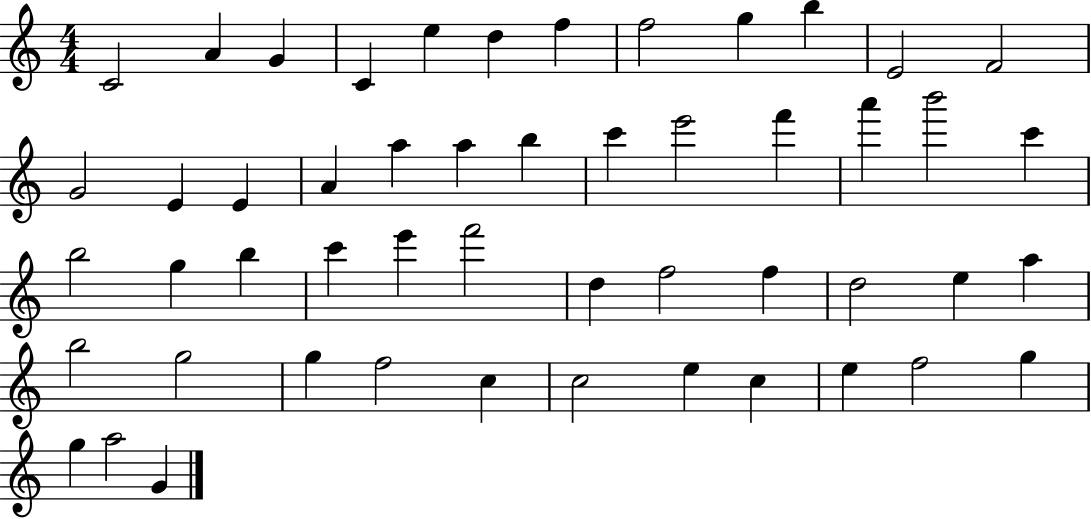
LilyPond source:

{
  \clef treble
  \numericTimeSignature
  \time 4/4
  \key c \major
  c'2 a'4 g'4 | c'4 e''4 d''4 f''4 | f''2 g''4 b''4 | e'2 f'2 | \break g'2 e'4 e'4 | a'4 a''4 a''4 b''4 | c'''4 e'''2 f'''4 | a'''4 b'''2 c'''4 | \break b''2 g''4 b''4 | c'''4 e'''4 f'''2 | d''4 f''2 f''4 | d''2 e''4 a''4 | \break b''2 g''2 | g''4 f''2 c''4 | c''2 e''4 c''4 | e''4 f''2 g''4 | \break g''4 a''2 g'4 | \bar "|."
}